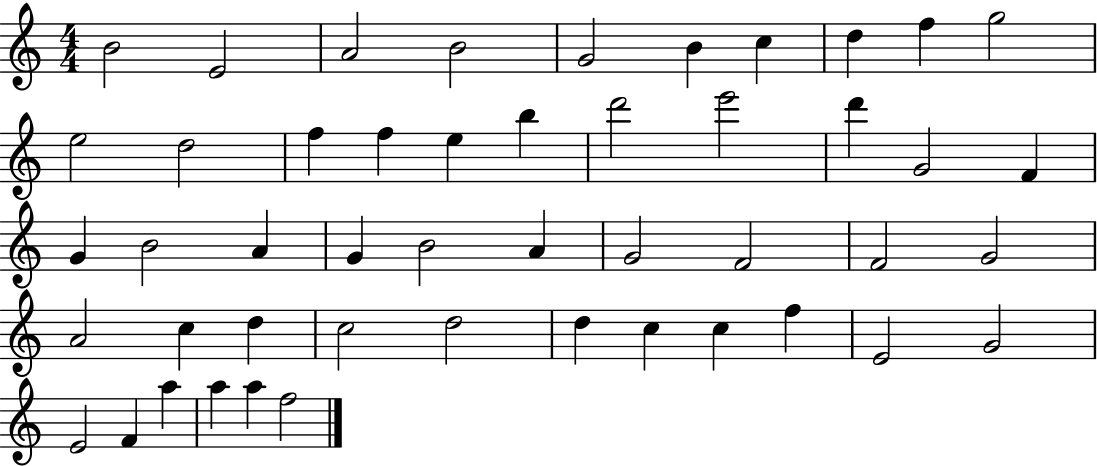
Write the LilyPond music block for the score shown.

{
  \clef treble
  \numericTimeSignature
  \time 4/4
  \key c \major
  b'2 e'2 | a'2 b'2 | g'2 b'4 c''4 | d''4 f''4 g''2 | \break e''2 d''2 | f''4 f''4 e''4 b''4 | d'''2 e'''2 | d'''4 g'2 f'4 | \break g'4 b'2 a'4 | g'4 b'2 a'4 | g'2 f'2 | f'2 g'2 | \break a'2 c''4 d''4 | c''2 d''2 | d''4 c''4 c''4 f''4 | e'2 g'2 | \break e'2 f'4 a''4 | a''4 a''4 f''2 | \bar "|."
}